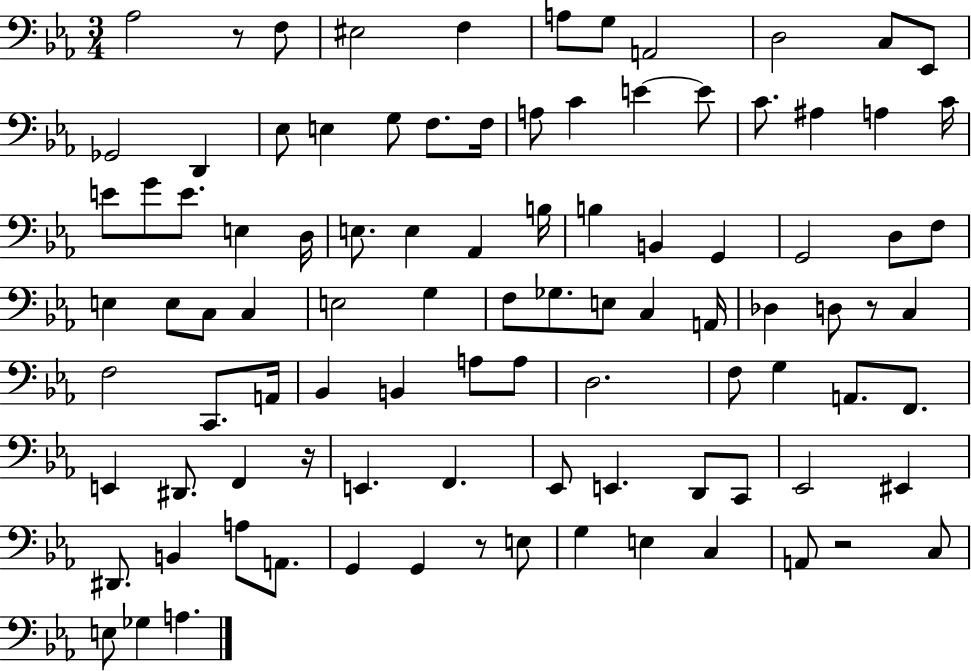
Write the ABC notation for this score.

X:1
T:
M:3/4
L:1/8
K:Eb clef=bass
A,4 z F, | ^E,4 F,2 | =A, G, =A,,4 | D,4 C, E,, |
_G,,4 D,,2 | E, =E,2 G, F,3/2 F,/2 | =A, C2 =E2- =E | C3/2 ^A,2 =A,2 C/2 |
=E G =E3/2 =E,2 D,/2 | =E,3/2 =E,2 A,,2 =B,/2 | =B,2 =B,,2 G,,2 | G,,4 D, F, |
=E,2 =E, C, C,2 | =E,4 G,2 | F, _G,3/2 =E, C,2 =A,,/2 | _D,2 =D, z C,2 |
F,4 C,,3/2 =A,,/2 | B,,2 =B,,2 =A, =A, | D,6 | F, G,2 =A,,3/2 F,,3/2 |
=E,,2 ^D,,3/2 F,,2 z/2 | =E,,3 F,,3 | E,, =E,,3 D,, C,, | E,,4 ^E,,2 |
^D,,3/2 =B,,2 =A, =A,,3/2 | G,,2 G,,2 z =E, | G,2 =E,2 C,2 | =A,, z4 C, |
=E, _G,2 =A,3 |]